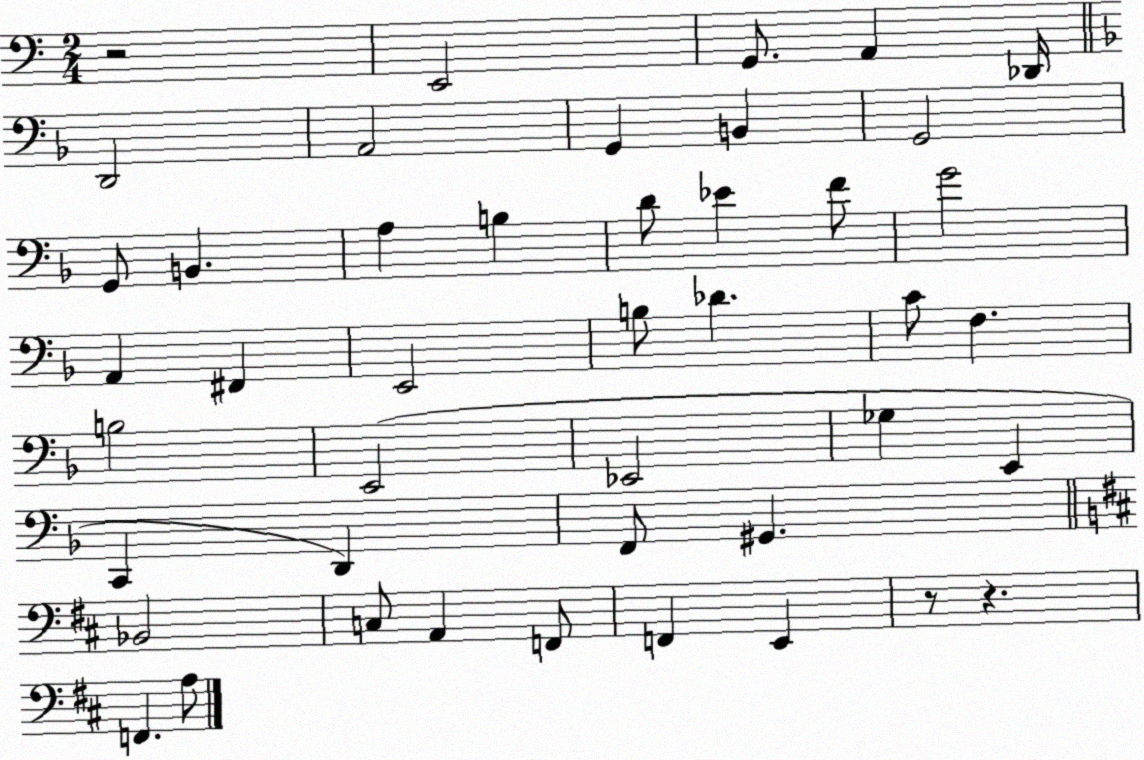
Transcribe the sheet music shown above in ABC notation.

X:1
T:
M:2/4
L:1/8
K:C clef=bass
z4 | E,,4 | G,,3/2 A,,2 _D,,/2 ||
K:Dm clef=bass
D,,4 | A,,4 | G,,2 =B,,2 | G,,4 |
G,, =B,,3 | A,2 =B,2 | D _E2 F | G4 |
A,,2 ^F,,2 | E,,4 | =B, _D3 | C F,3 |
=B,4 | (E,,4 | _E,,4 | _G,2 E,,2 |
C,,2 D,,2) | F,, ^G,,3 ||
K:D clef=bass
_B,,4 | =C, A,,2 =F,, | =F,,2 E,,2 | z z3 |
=F,,3 A, |]